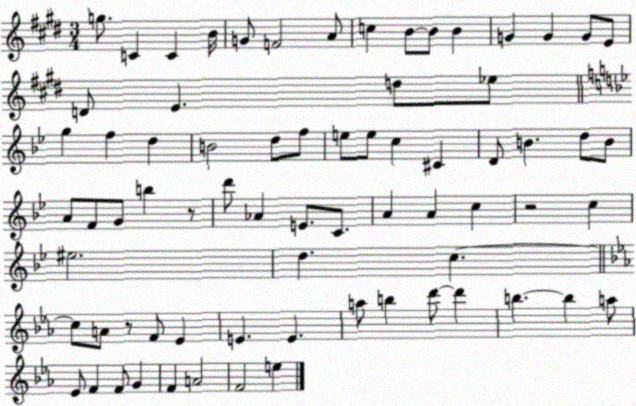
X:1
T:
M:3/4
L:1/8
K:E
=g3/2 =C2 =C2 B/2 | =G =F4 A | =c2 B- B B2 | =G2 =G2 =G E |
=D E3 =d _e ||
K:Bb
g2 f2 d2 | =B4 d f | =e =e c2 ^C2 | D =B3 d =B |
A F G =b2 z | d' _A2 =E3/2 C3/2 | A2 A2 c2 | z4 c2 |
^e6 | d3 c3- ||
K:Cm
c =A z F E2 | =E3 =E3 | =a =b2 d'- d'2 | =b3- =b2 =a |
E F2 F G2 | F2 =A4 | F4 =e2 |]